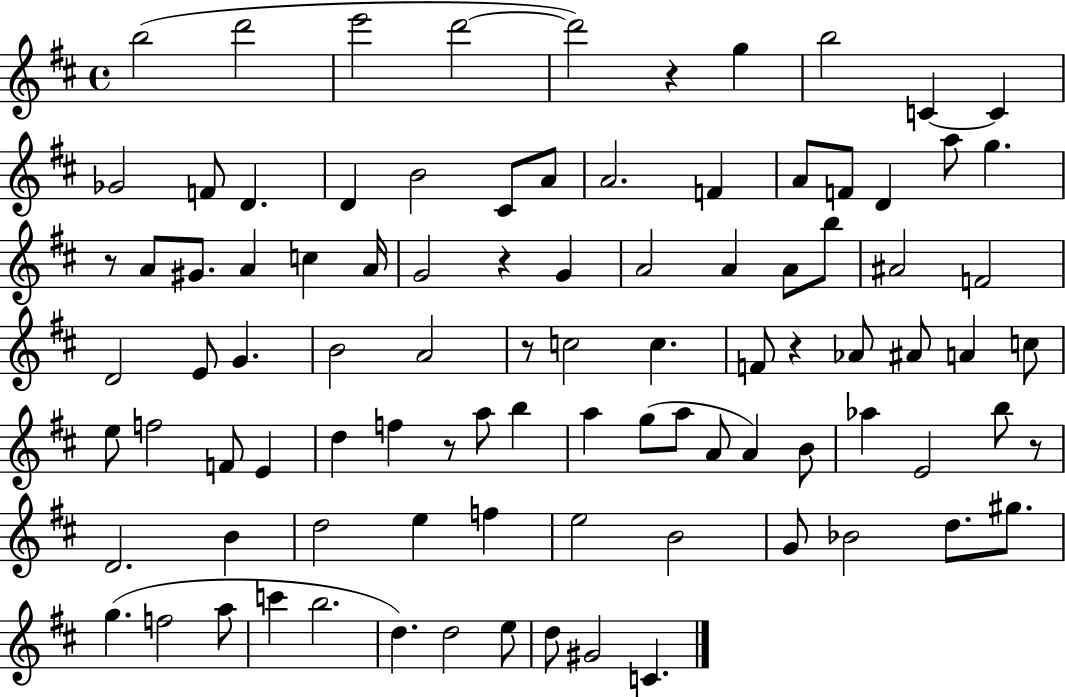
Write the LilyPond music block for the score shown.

{
  \clef treble
  \time 4/4
  \defaultTimeSignature
  \key d \major
  b''2( d'''2 | e'''2 d'''2~ | d'''2) r4 g''4 | b''2 c'4~ c'4 | \break ges'2 f'8 d'4. | d'4 b'2 cis'8 a'8 | a'2. f'4 | a'8 f'8 d'4 a''8 g''4. | \break r8 a'8 gis'8. a'4 c''4 a'16 | g'2 r4 g'4 | a'2 a'4 a'8 b''8 | ais'2 f'2 | \break d'2 e'8 g'4. | b'2 a'2 | r8 c''2 c''4. | f'8 r4 aes'8 ais'8 a'4 c''8 | \break e''8 f''2 f'8 e'4 | d''4 f''4 r8 a''8 b''4 | a''4 g''8( a''8 a'8 a'4) b'8 | aes''4 e'2 b''8 r8 | \break d'2. b'4 | d''2 e''4 f''4 | e''2 b'2 | g'8 bes'2 d''8. gis''8. | \break g''4.( f''2 a''8 | c'''4 b''2. | d''4.) d''2 e''8 | d''8 gis'2 c'4. | \break \bar "|."
}